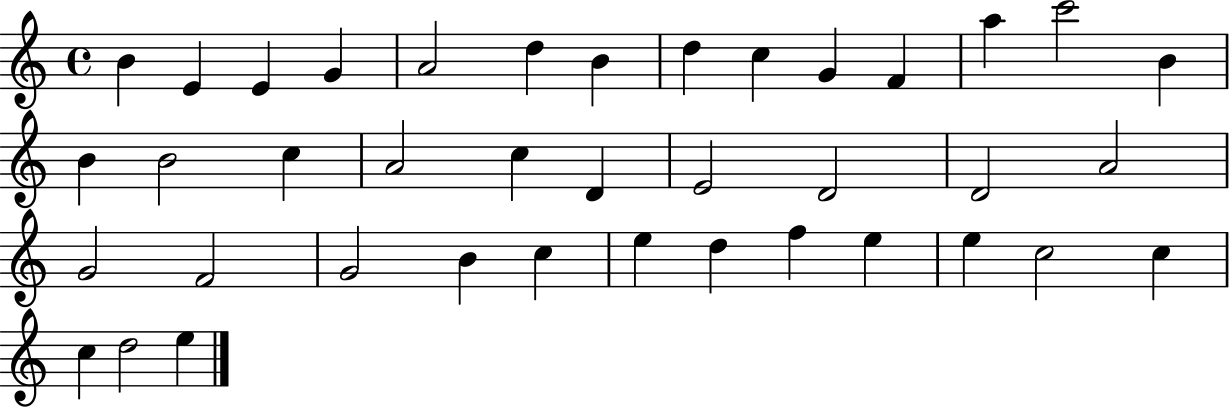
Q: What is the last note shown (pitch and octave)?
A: E5